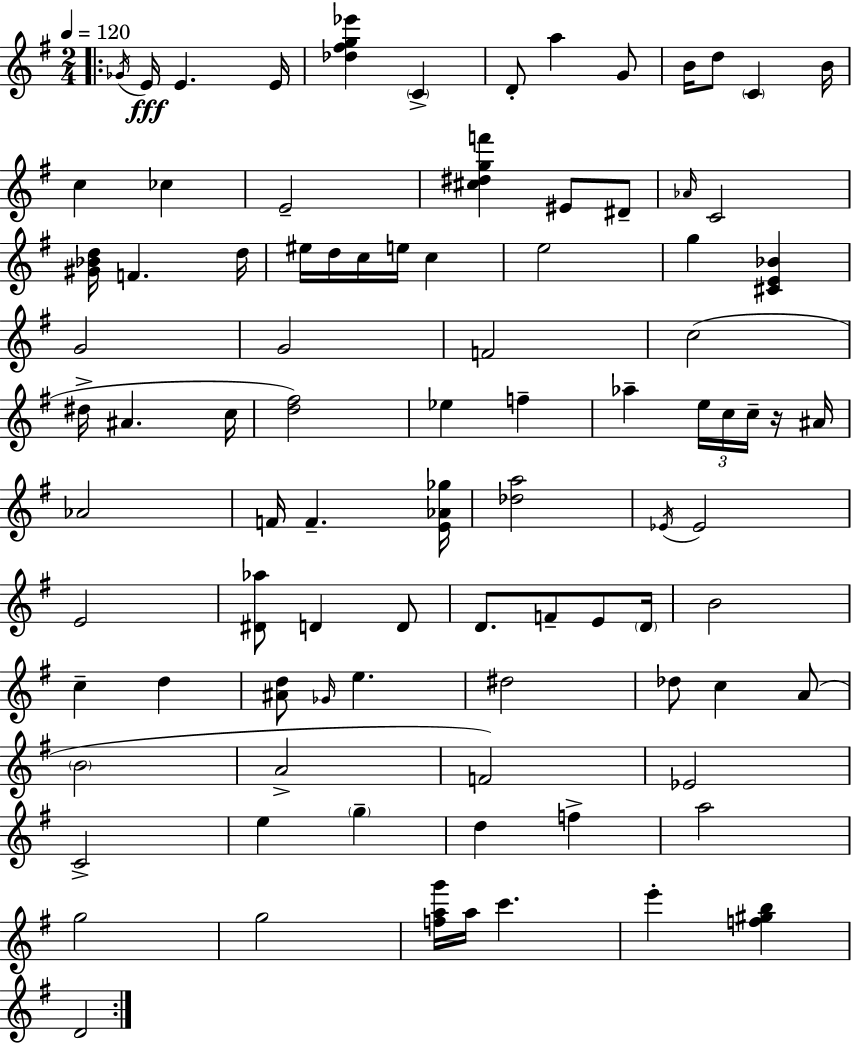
{
  \clef treble
  \numericTimeSignature
  \time 2/4
  \key e \minor
  \tempo 4 = 120
  \repeat volta 2 { \bar ".|:" \acciaccatura { ges'16 }\fff e'16 e'4. e'16 | <des'' fis'' g'' ees'''>4 \parenthesize c'4-> | d'8-. a''4 g'8 | b'16 d''8 \parenthesize c'4 b'16 | \break c''4 ces''4 | e'2-- | <cis'' dis'' g'' f'''>4 eis'8 dis'8-- | \grace { aes'16 } c'2 | \break <gis' bes' d''>16 f'4. d''16 | eis''16 d''16 c''16 e''16 c''4 | e''2 | g''4 <cis' e' bes'>4 | \break g'2 | g'2 | f'2 | c''2( | \break dis''16-> ais'4. c''16 | <d'' fis''>2) | ees''4 f''4-- | aes''4-- \tuplet 3/2 { e''16 c''16 c''16-- } r16 ais'16 | \break aes'2 | f'16 f'4.-- <e' aes' ges''>16 | <des'' a''>2 | \acciaccatura { ees'16 } ees'2 | \break e'2 | <dis' aes''>8 d'4 d'8 | d'8. f'8-- e'8 \parenthesize d'16 | b'2 | \break c''4-- d''4 | <ais' d''>8 \grace { ges'16 } e''4. | dis''2 | des''8 c''4 a'8( | \break \parenthesize b'2 | a'2-> | f'2) | ees'2 | \break c'2-> | e''4 \parenthesize g''4-- | d''4 f''4-> | a''2 | \break g''2 | g''2 | <f'' a'' g'''>16 a''16 c'''4. | e'''4-. <f'' gis'' b''>4 | \break d'2 | }
}